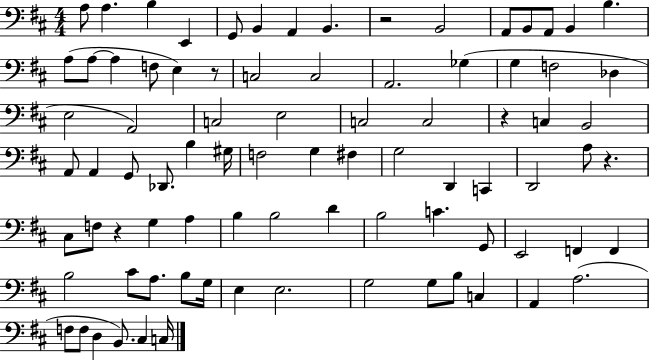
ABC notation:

X:1
T:
M:4/4
L:1/8
K:D clef=bass
A, A,3 B,2 E,,2 | G,, B,,2 A,,2 B,,3 | z4 B,,4 | A,, B,, A,, B,,2 B,3 |
(A, A,- A,2 =F, E,2) z | =C,4 =C,4 | A,,6 (_G,2 | G,2 =F,4 _D,2 |
E,4 A,,4) | =C,4 E,4 | =C,4 =C,4 | z2 =C,2 B,,4 |
A,, A,,2 G,, _D,,3/2 B,2 ^G,/2 | =F,4 G,2 ^F,2 | G,4 D,,2 =C,,2 | D,,4 A, z3 |
C, =F, z2 G,2 A,2 | B,2 B,4 D2 | B,4 =C3 G,, | E,,4 =F,,2 =F,,2 |
B,4 C A,3/2 B, G,/2 | E,2 E,6 | G,4 G, B, =C,2 | A,,2 (A,6 |
=F, =F, D,2 B,,3/2) C,2 =C,/2 |]